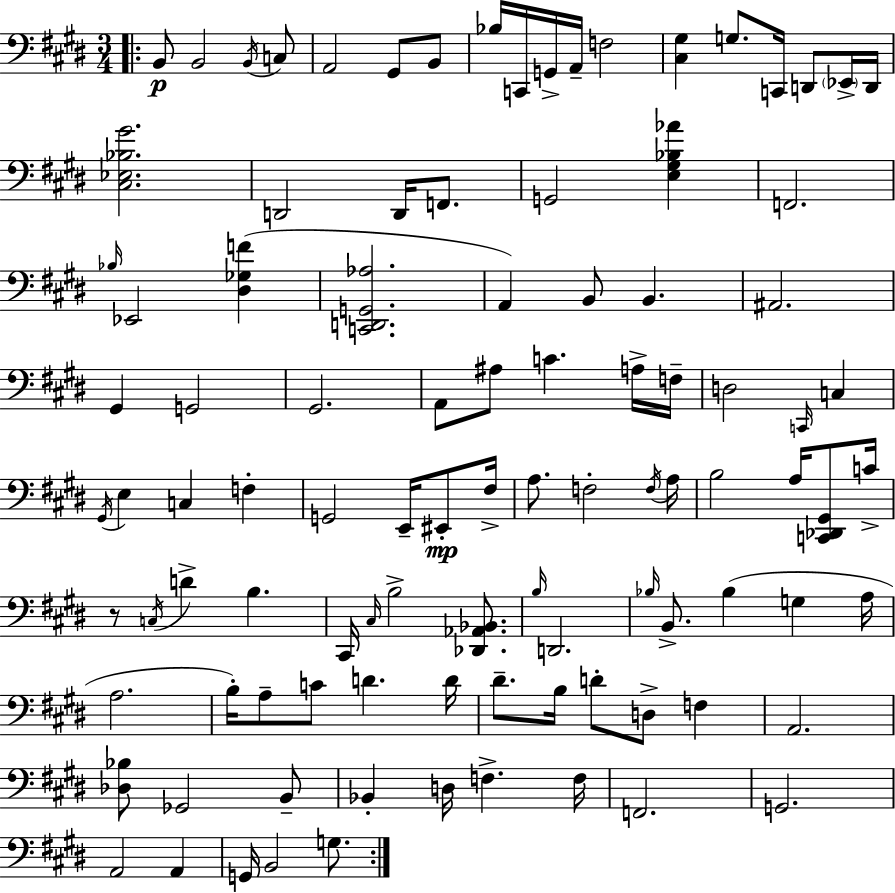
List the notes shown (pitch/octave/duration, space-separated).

B2/e B2/h {B2/s} C3/e A2/h G#2/e B2/e Bb3/s C2/s G2/s A2/s F3/h [C#3,G#3]/q G3/e. C2/s D2/e Eb2/s D2/s [C#3,Eb3,Bb3,G#4]/h. D2/h D2/s F2/e. G2/h [E3,G#3,Bb3,Ab4]/q F2/h. {Bb3/s} Eb2/h [D#3,Gb3,F4]/q [C2,D2,G2,Ab3]/h. A2/q B2/e B2/q. A#2/h. G#2/q G2/h G#2/h. A2/e A#3/e C4/q. A3/s F3/s D3/h {C2/s} C3/q {G#2/s} E3/q C3/q F3/q G2/h E2/s E#2/e F#3/s A3/e. F3/h {F3/s} A3/s B3/h A3/s [C2,Db2,G#2]/e C4/s R/e {C3/s} D4/q B3/q. C#2/s {C#3/s} B3/h [Db2,Ab2,Bb2]/e. {B3/s} D2/h. {Bb3/s} B2/e. Bb3/q G3/q A3/s A3/h. B3/s A3/e C4/e D4/q. D4/s D#4/e. B3/s D4/e D3/e F3/q A2/h. [Db3,Bb3]/e Gb2/h B2/e Bb2/q D3/s F3/q. F3/s F2/h. G2/h. A2/h A2/q G2/s B2/h G3/e.